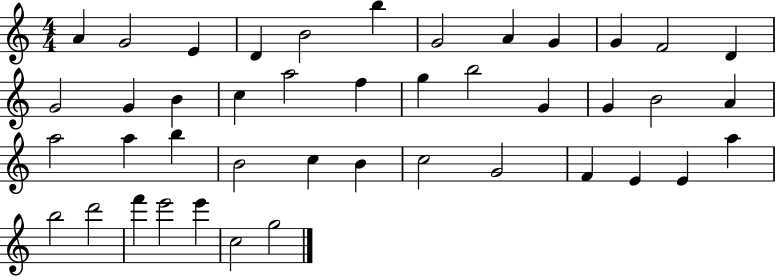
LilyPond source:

{
  \clef treble
  \numericTimeSignature
  \time 4/4
  \key c \major
  a'4 g'2 e'4 | d'4 b'2 b''4 | g'2 a'4 g'4 | g'4 f'2 d'4 | \break g'2 g'4 b'4 | c''4 a''2 f''4 | g''4 b''2 g'4 | g'4 b'2 a'4 | \break a''2 a''4 b''4 | b'2 c''4 b'4 | c''2 g'2 | f'4 e'4 e'4 a''4 | \break b''2 d'''2 | f'''4 e'''2 e'''4 | c''2 g''2 | \bar "|."
}